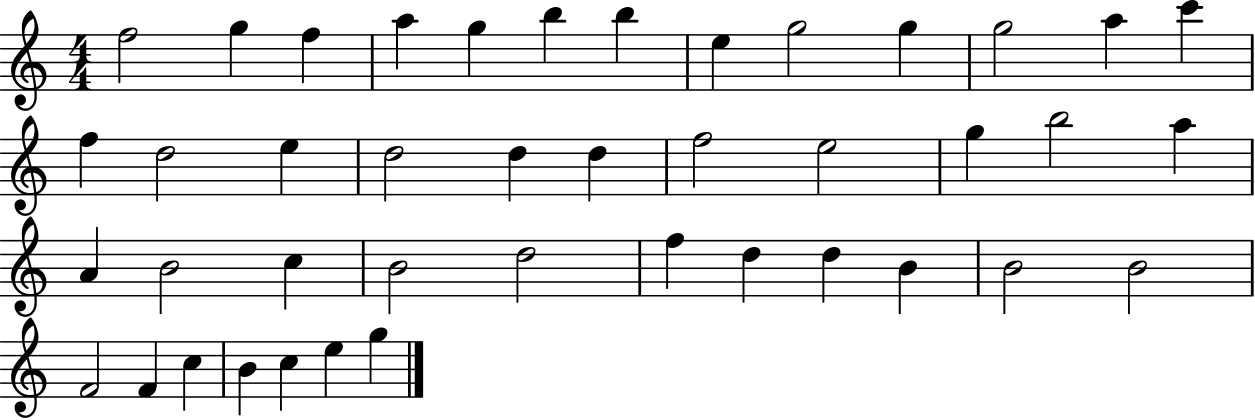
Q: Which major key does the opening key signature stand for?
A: C major